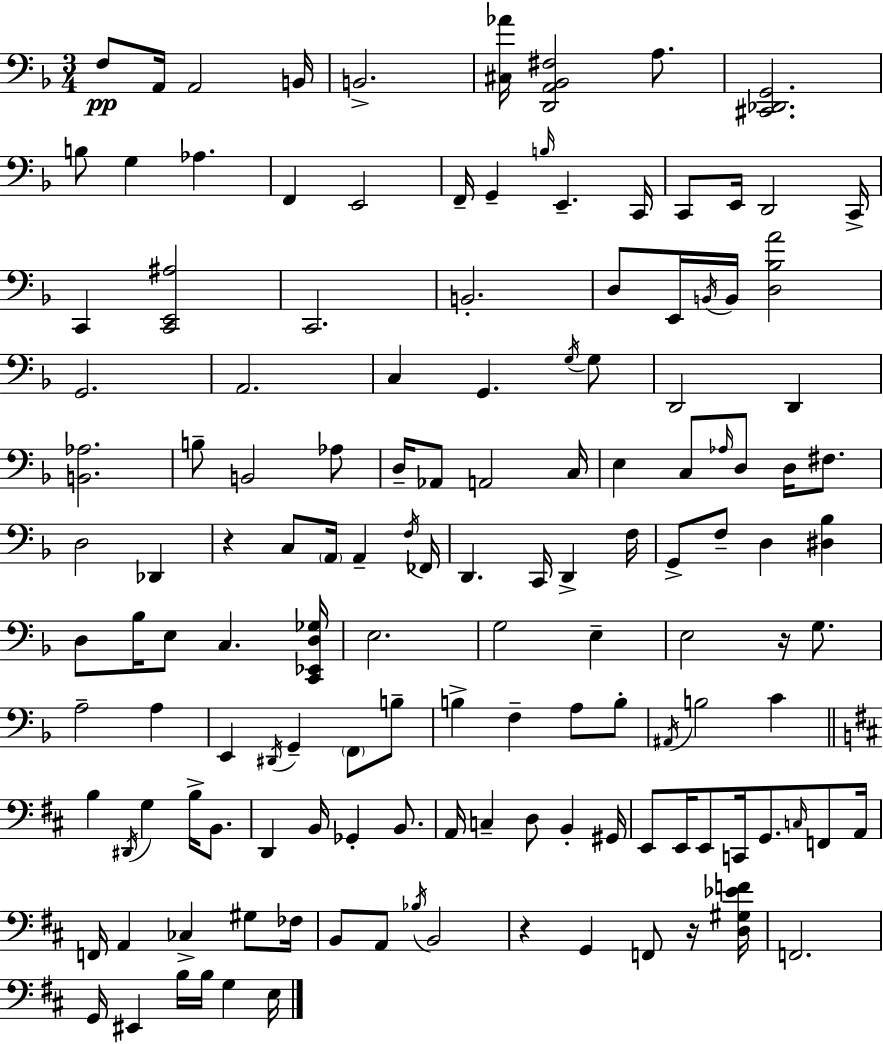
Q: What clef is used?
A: bass